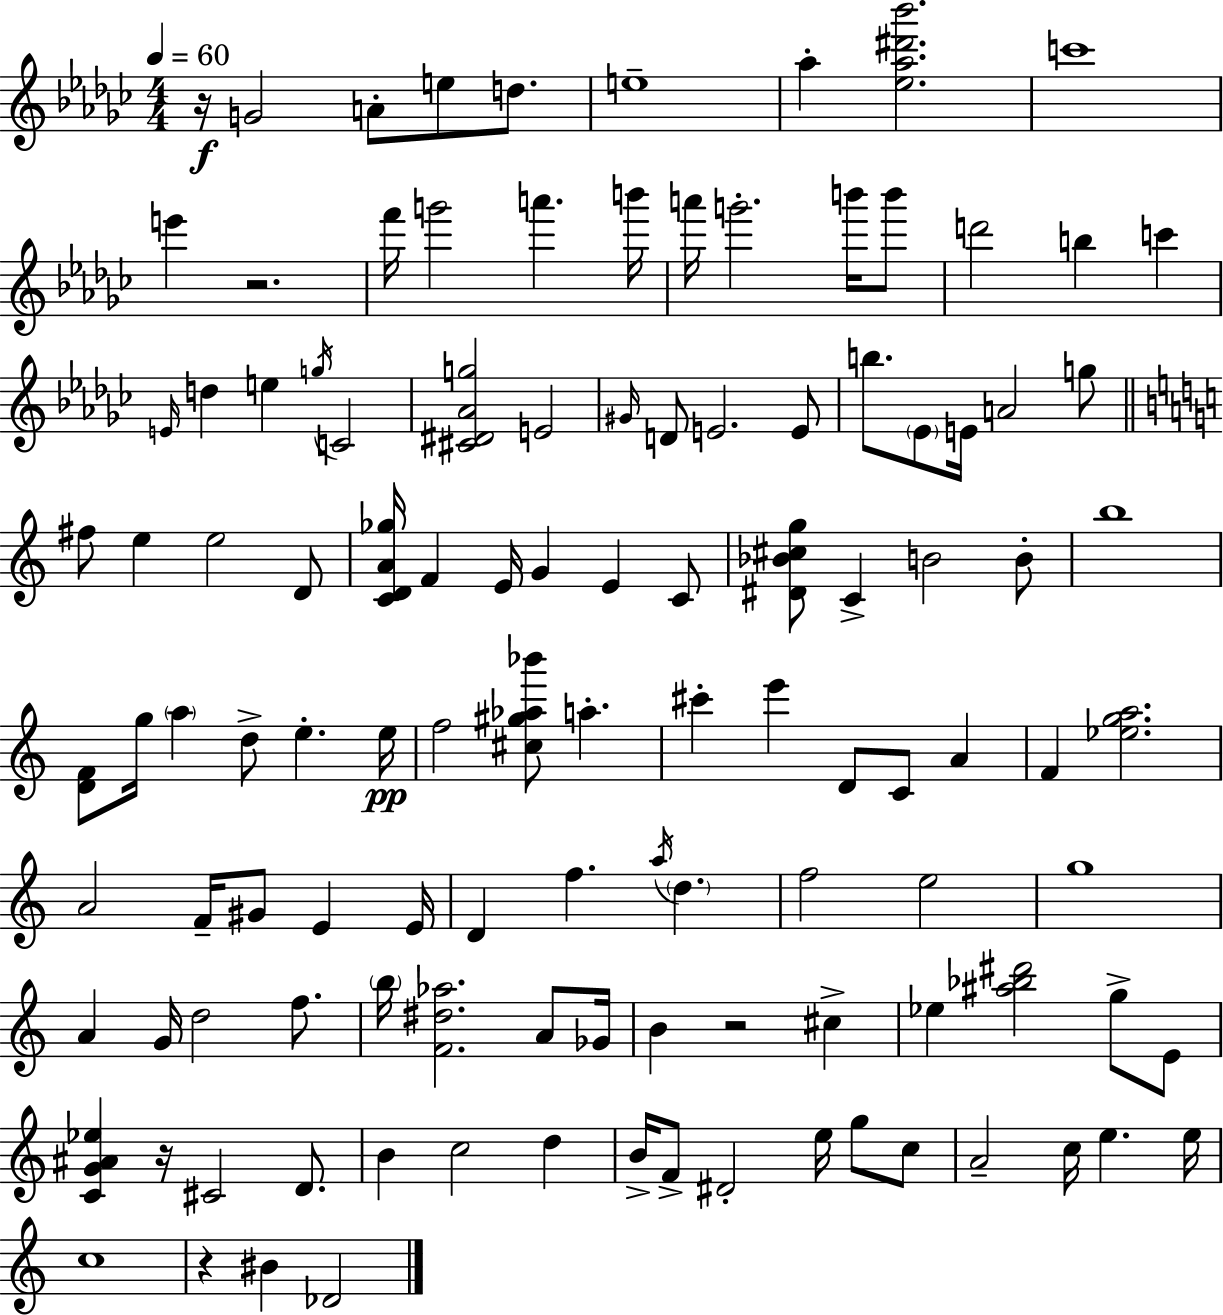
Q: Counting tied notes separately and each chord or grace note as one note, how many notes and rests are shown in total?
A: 117